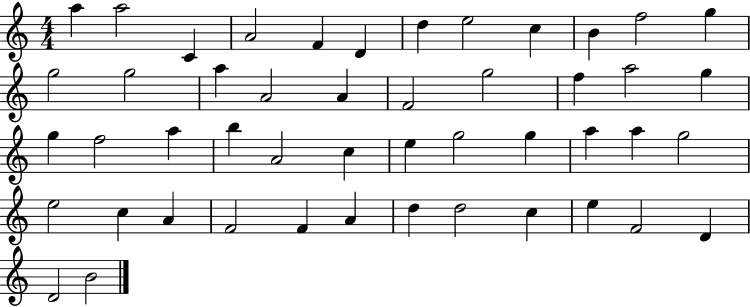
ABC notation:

X:1
T:
M:4/4
L:1/8
K:C
a2 a4 C2 | A4 F2 D2 | d2 e4 c2 | B2 f4 g2 |
g4 g4 | a2 A4 A2 | F4 g4 | f2 a4 g2 |
g2 f4 a2 | b2 A4 c2 | e2 g4 g2 | a2 a2 g4 |
e4 c2 A2 | F4 F2 A2 | d2 d4 c2 | e2 F4 D2 |
D4 B4 |]